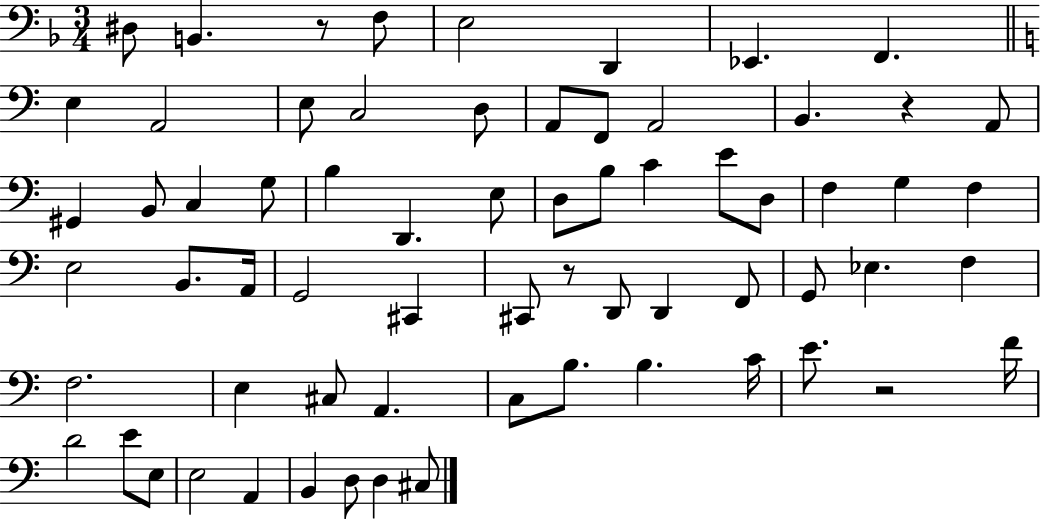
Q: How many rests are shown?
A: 4